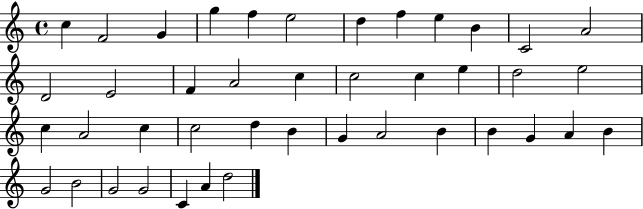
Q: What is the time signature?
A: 4/4